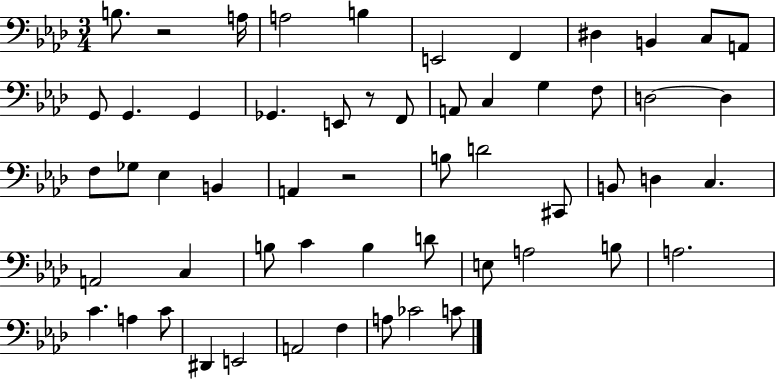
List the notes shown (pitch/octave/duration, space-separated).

B3/e. R/h A3/s A3/h B3/q E2/h F2/q D#3/q B2/q C3/e A2/e G2/e G2/q. G2/q Gb2/q. E2/e R/e F2/e A2/e C3/q G3/q F3/e D3/h D3/q F3/e Gb3/e Eb3/q B2/q A2/q R/h B3/e D4/h C#2/e B2/e D3/q C3/q. A2/h C3/q B3/e C4/q B3/q D4/e E3/e A3/h B3/e A3/h. C4/q. A3/q C4/e D#2/q E2/h A2/h F3/q A3/e Cb4/h C4/e